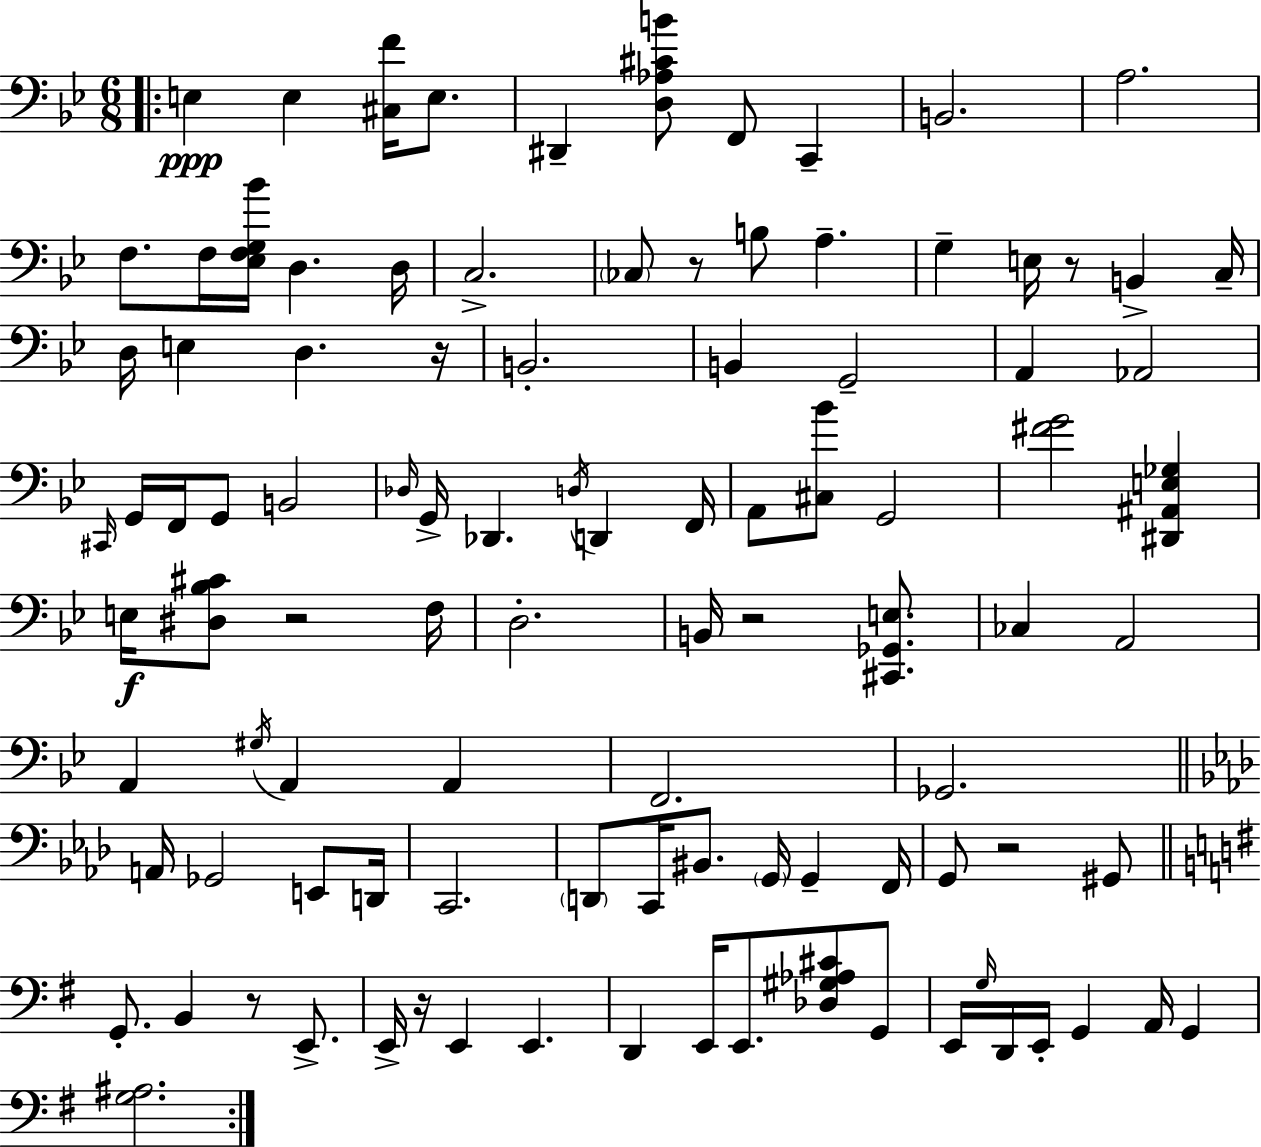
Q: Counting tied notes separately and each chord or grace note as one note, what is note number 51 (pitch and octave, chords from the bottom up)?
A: D3